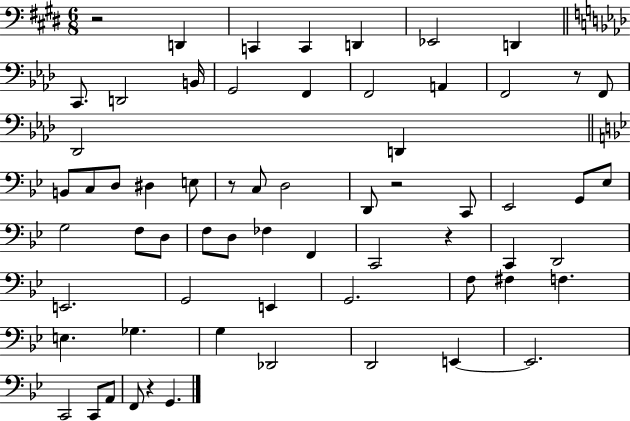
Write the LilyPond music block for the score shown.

{
  \clef bass
  \numericTimeSignature
  \time 6/8
  \key e \major
  r2 d,4 | c,4 c,4 d,4 | ees,2 d,4 | \bar "||" \break \key aes \major c,8. d,2 b,16 | g,2 f,4 | f,2 a,4 | f,2 r8 f,8 | \break des,2 d,4 | \bar "||" \break \key bes \major b,8 c8 d8 dis4 e8 | r8 c8 d2 | d,8 r2 c,8 | ees,2 g,8 ees8 | \break g2 f8 d8 | f8 d8 fes4 f,4 | c,2 r4 | c,4 d,2 | \break e,2. | g,2 e,4 | g,2. | f8 fis4 f4. | \break e4. ges4. | g4 des,2 | d,2 e,4~ | e,2. | \break c,2 c,8 a,8 | f,8 r4 g,4. | \bar "|."
}